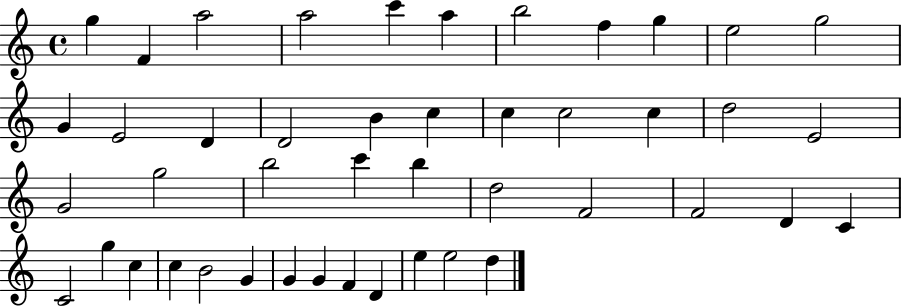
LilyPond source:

{
  \clef treble
  \time 4/4
  \defaultTimeSignature
  \key c \major
  g''4 f'4 a''2 | a''2 c'''4 a''4 | b''2 f''4 g''4 | e''2 g''2 | \break g'4 e'2 d'4 | d'2 b'4 c''4 | c''4 c''2 c''4 | d''2 e'2 | \break g'2 g''2 | b''2 c'''4 b''4 | d''2 f'2 | f'2 d'4 c'4 | \break c'2 g''4 c''4 | c''4 b'2 g'4 | g'4 g'4 f'4 d'4 | e''4 e''2 d''4 | \break \bar "|."
}